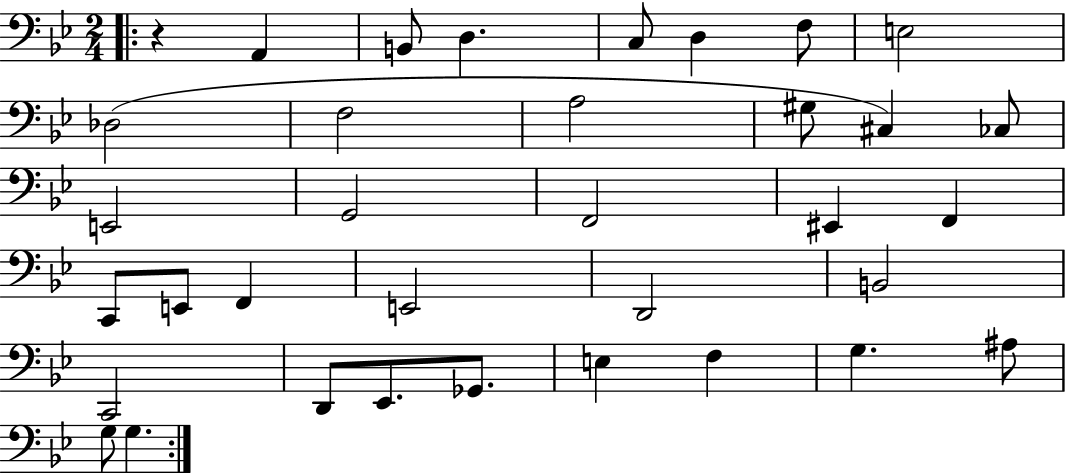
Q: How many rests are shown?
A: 1